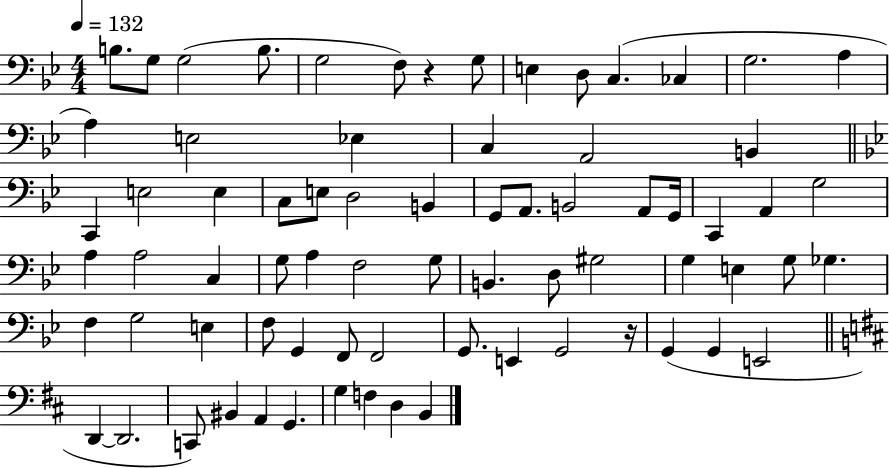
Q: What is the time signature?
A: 4/4